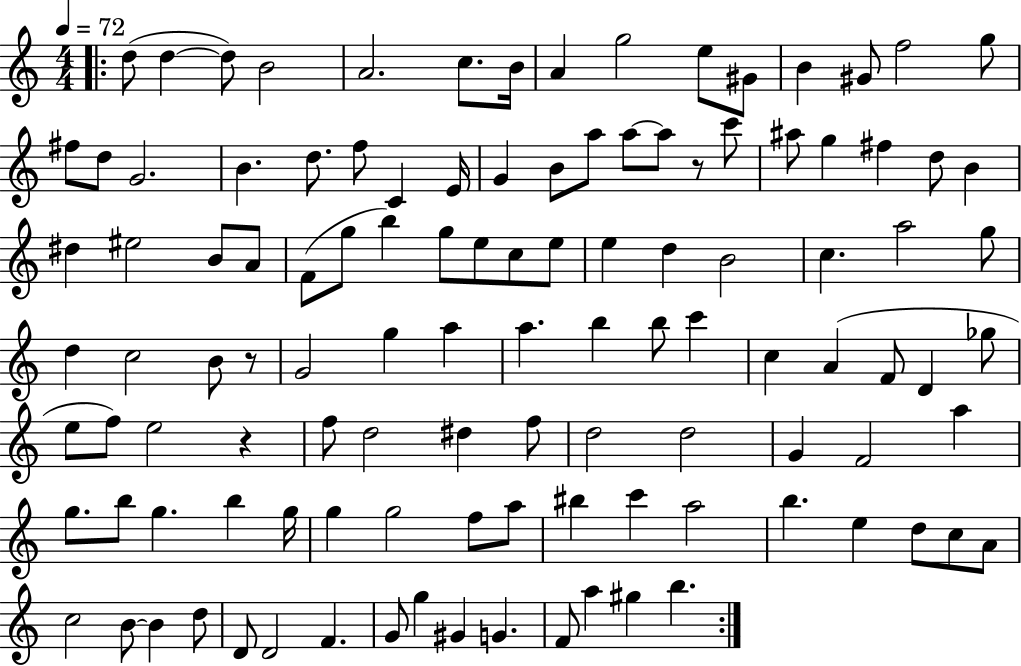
D5/e D5/q D5/e B4/h A4/h. C5/e. B4/s A4/q G5/h E5/e G#4/e B4/q G#4/e F5/h G5/e F#5/e D5/e G4/h. B4/q. D5/e. F5/e C4/q E4/s G4/q B4/e A5/e A5/e A5/e R/e C6/e A#5/e G5/q F#5/q D5/e B4/q D#5/q E#5/h B4/e A4/e F4/e G5/e B5/q G5/e E5/e C5/e E5/e E5/q D5/q B4/h C5/q. A5/h G5/e D5/q C5/h B4/e R/e G4/h G5/q A5/q A5/q. B5/q B5/e C6/q C5/q A4/q F4/e D4/q Gb5/e E5/e F5/e E5/h R/q F5/e D5/h D#5/q F5/e D5/h D5/h G4/q F4/h A5/q G5/e. B5/e G5/q. B5/q G5/s G5/q G5/h F5/e A5/e B#5/q C6/q A5/h B5/q. E5/q D5/e C5/e A4/e C5/h B4/e B4/q D5/e D4/e D4/h F4/q. G4/e G5/q G#4/q G4/q. F4/e A5/q G#5/q B5/q.